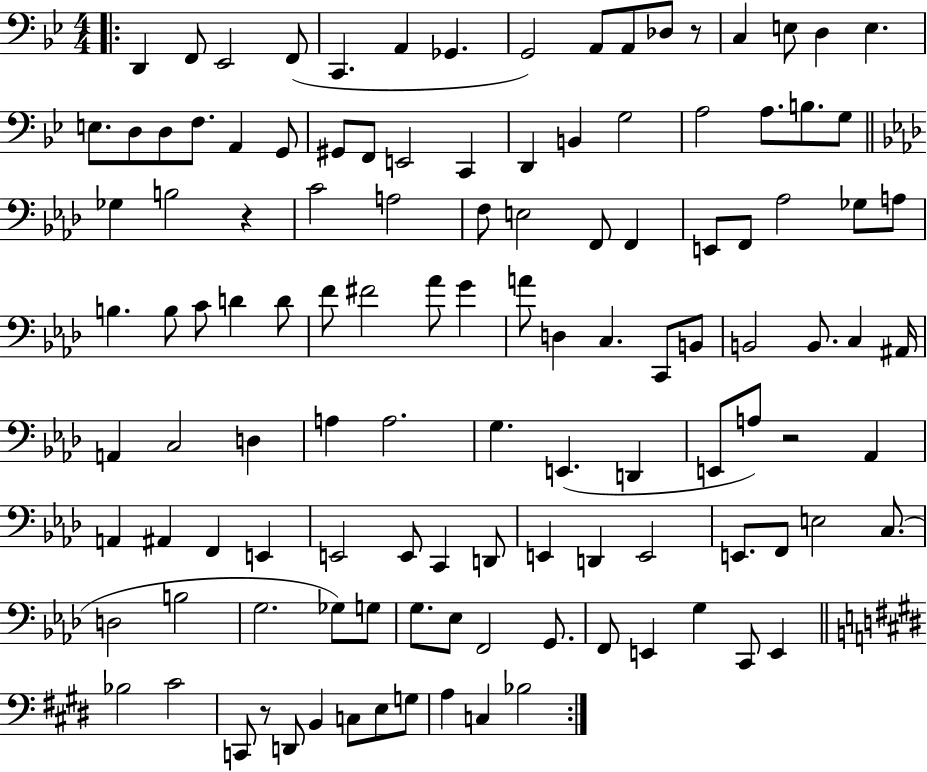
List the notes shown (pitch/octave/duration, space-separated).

D2/q F2/e Eb2/h F2/e C2/q. A2/q Gb2/q. G2/h A2/e A2/e Db3/e R/e C3/q E3/e D3/q E3/q. E3/e. D3/e D3/e F3/e. A2/q G2/e G#2/e F2/e E2/h C2/q D2/q B2/q G3/h A3/h A3/e. B3/e. G3/e Gb3/q B3/h R/q C4/h A3/h F3/e E3/h F2/e F2/q E2/e F2/e Ab3/h Gb3/e A3/e B3/q. B3/e C4/e D4/q D4/e F4/e F#4/h Ab4/e G4/q A4/e D3/q C3/q. C2/e B2/e B2/h B2/e. C3/q A#2/s A2/q C3/h D3/q A3/q A3/h. G3/q. E2/q. D2/q E2/e A3/e R/h Ab2/q A2/q A#2/q F2/q E2/q E2/h E2/e C2/q D2/e E2/q D2/q E2/h E2/e. F2/e E3/h C3/e. D3/h B3/h G3/h. Gb3/e G3/e G3/e. Eb3/e F2/h G2/e. F2/e E2/q G3/q C2/e E2/q Bb3/h C#4/h C2/e R/e D2/e B2/q C3/e E3/e G3/e A3/q C3/q Bb3/h